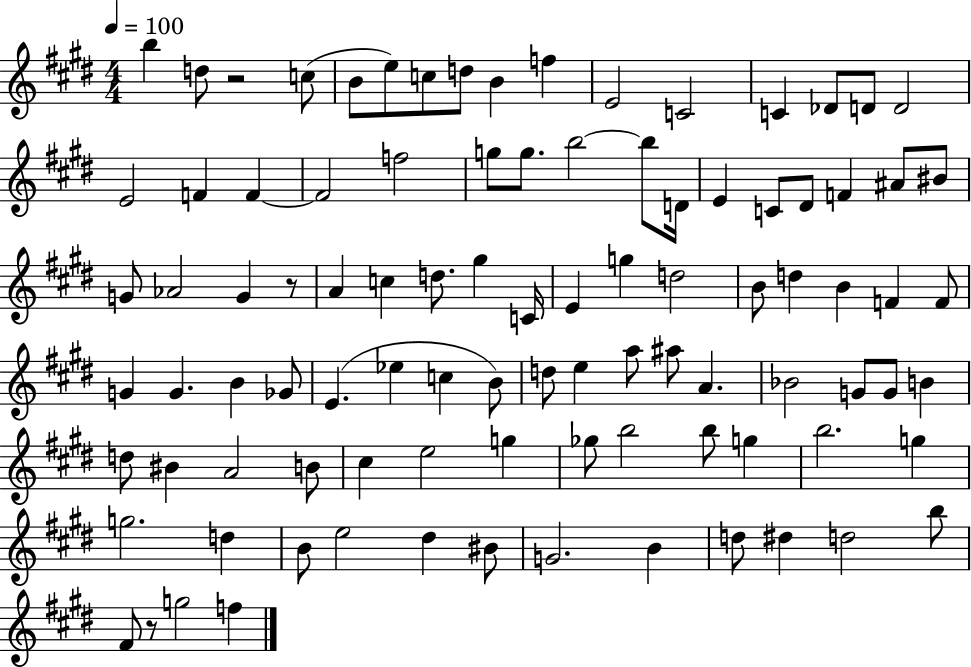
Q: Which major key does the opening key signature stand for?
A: E major